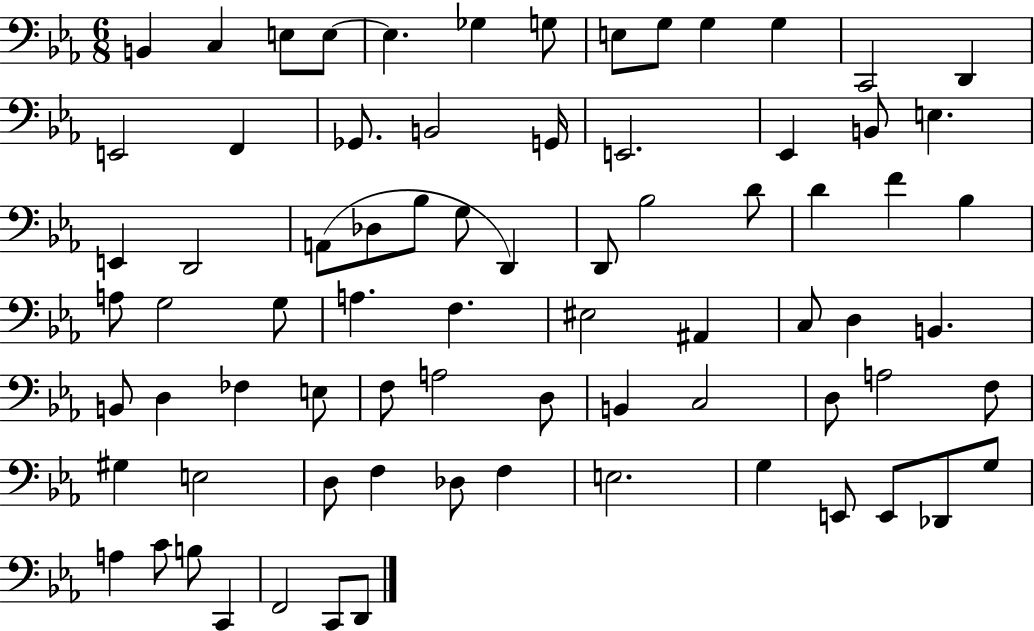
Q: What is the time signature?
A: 6/8